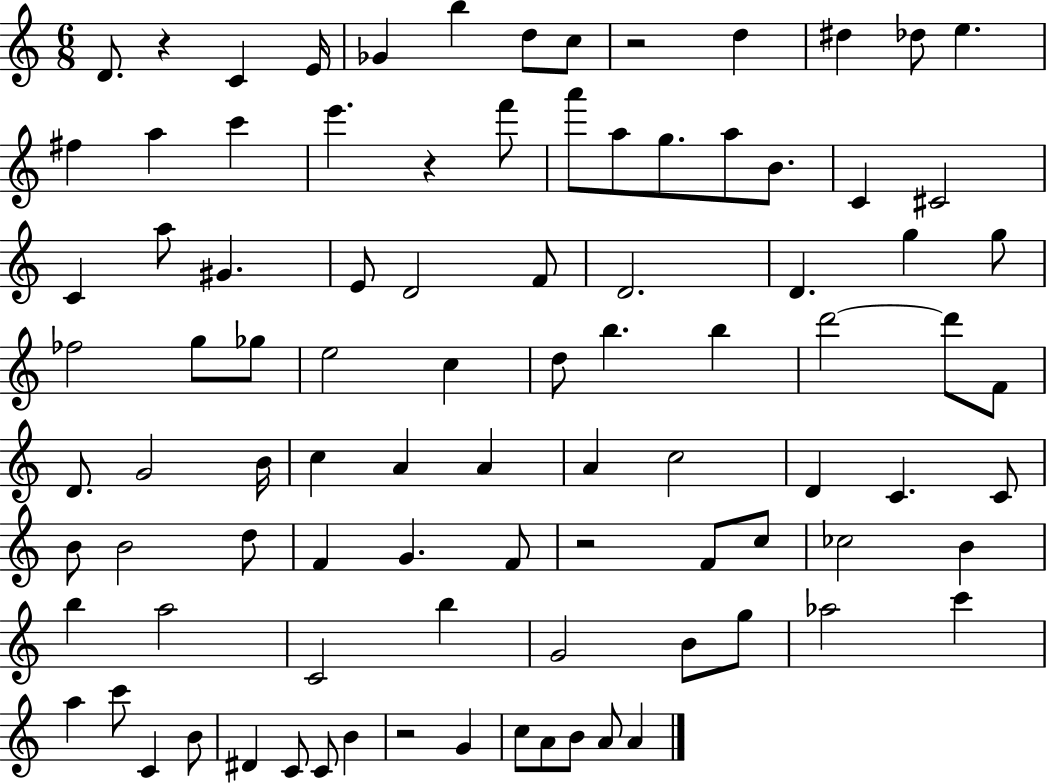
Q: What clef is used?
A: treble